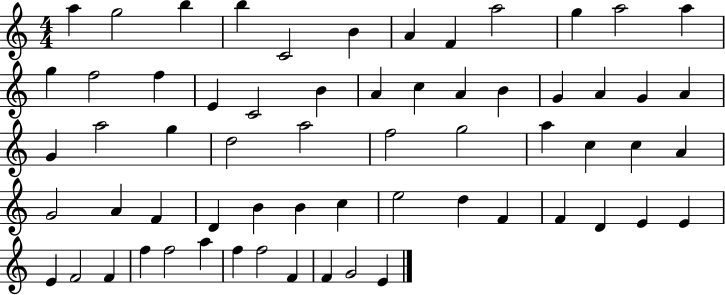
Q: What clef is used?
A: treble